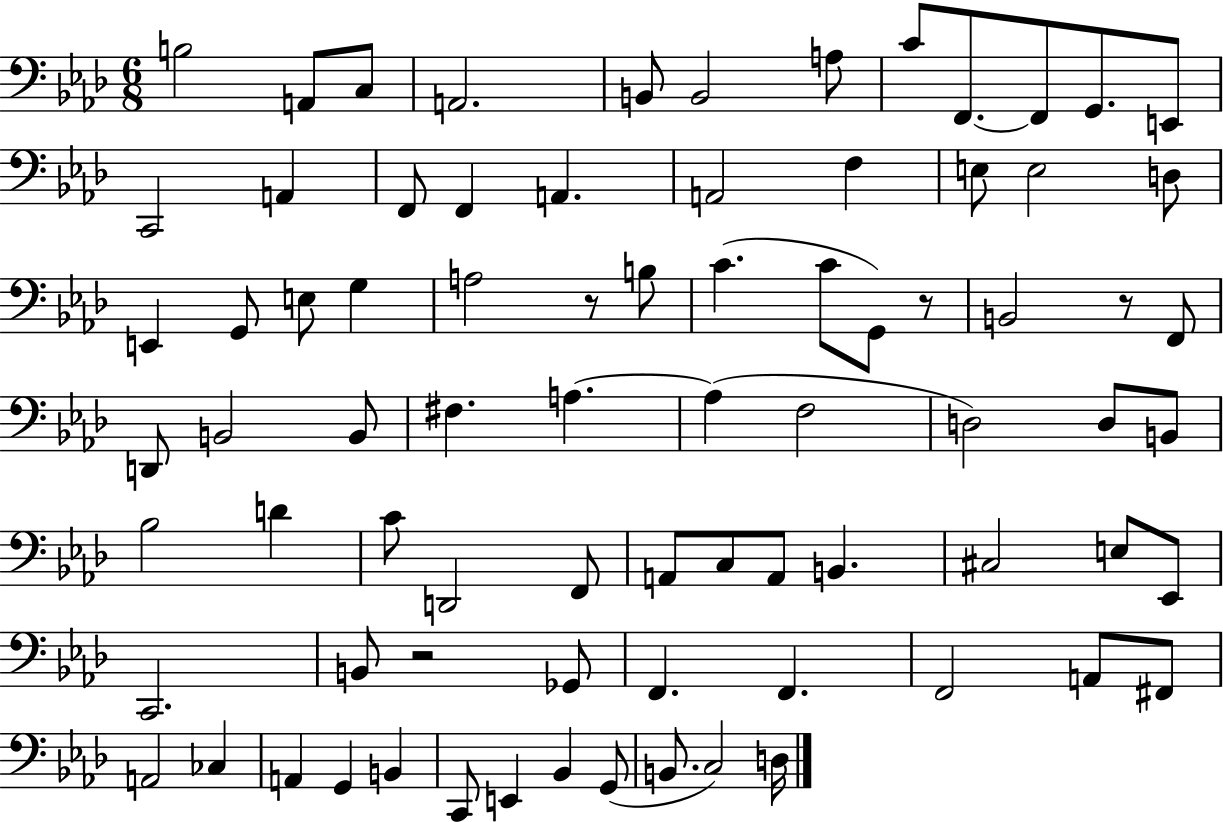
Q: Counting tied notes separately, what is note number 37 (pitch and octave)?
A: F#3